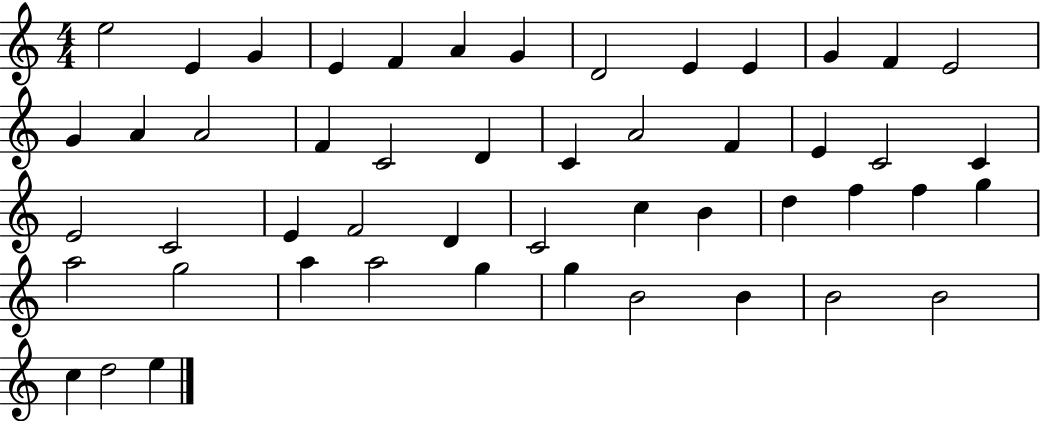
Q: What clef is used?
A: treble